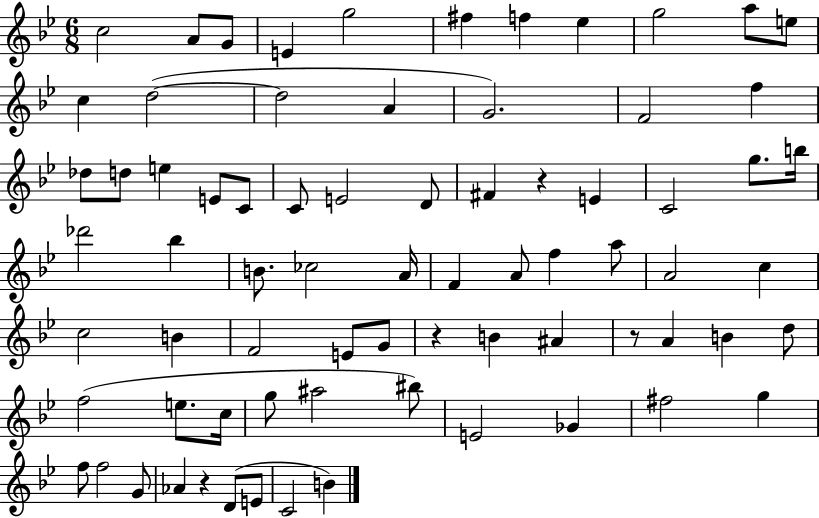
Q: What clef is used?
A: treble